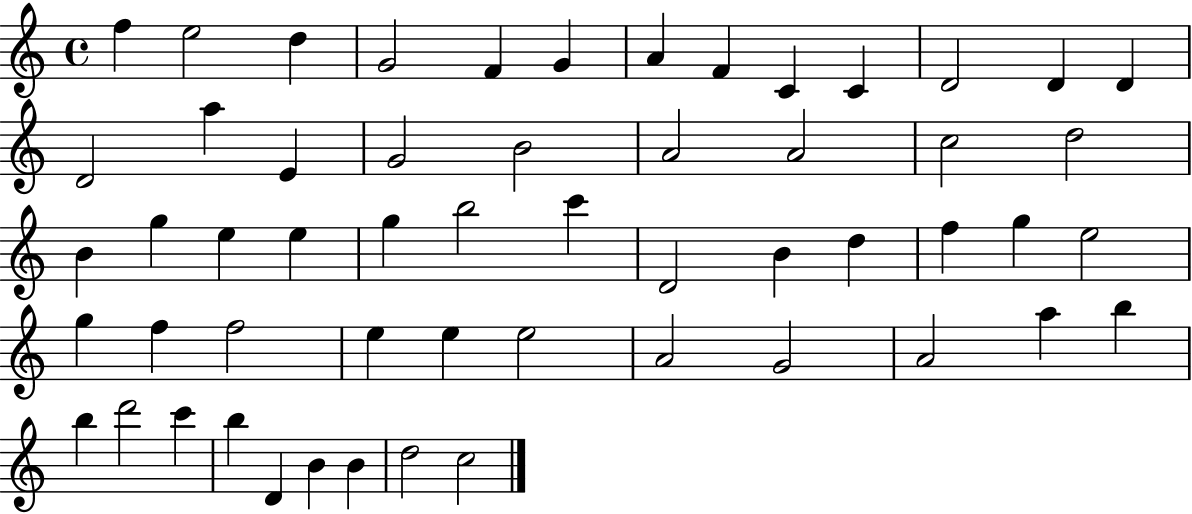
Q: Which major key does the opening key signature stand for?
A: C major